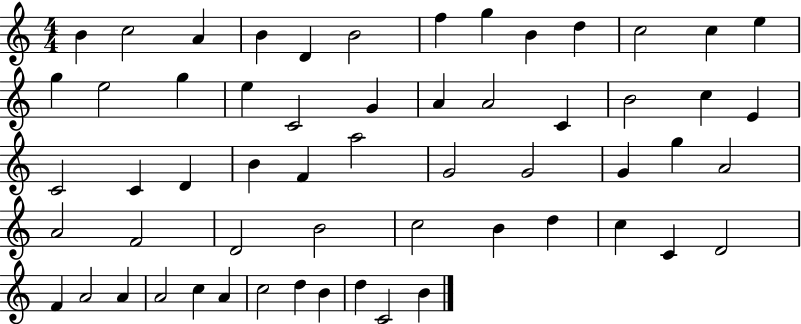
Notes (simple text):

B4/q C5/h A4/q B4/q D4/q B4/h F5/q G5/q B4/q D5/q C5/h C5/q E5/q G5/q E5/h G5/q E5/q C4/h G4/q A4/q A4/h C4/q B4/h C5/q E4/q C4/h C4/q D4/q B4/q F4/q A5/h G4/h G4/h G4/q G5/q A4/h A4/h F4/h D4/h B4/h C5/h B4/q D5/q C5/q C4/q D4/h F4/q A4/h A4/q A4/h C5/q A4/q C5/h D5/q B4/q D5/q C4/h B4/q